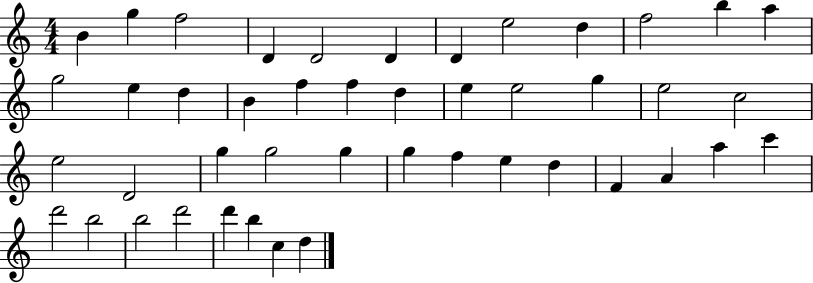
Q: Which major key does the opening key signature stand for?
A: C major